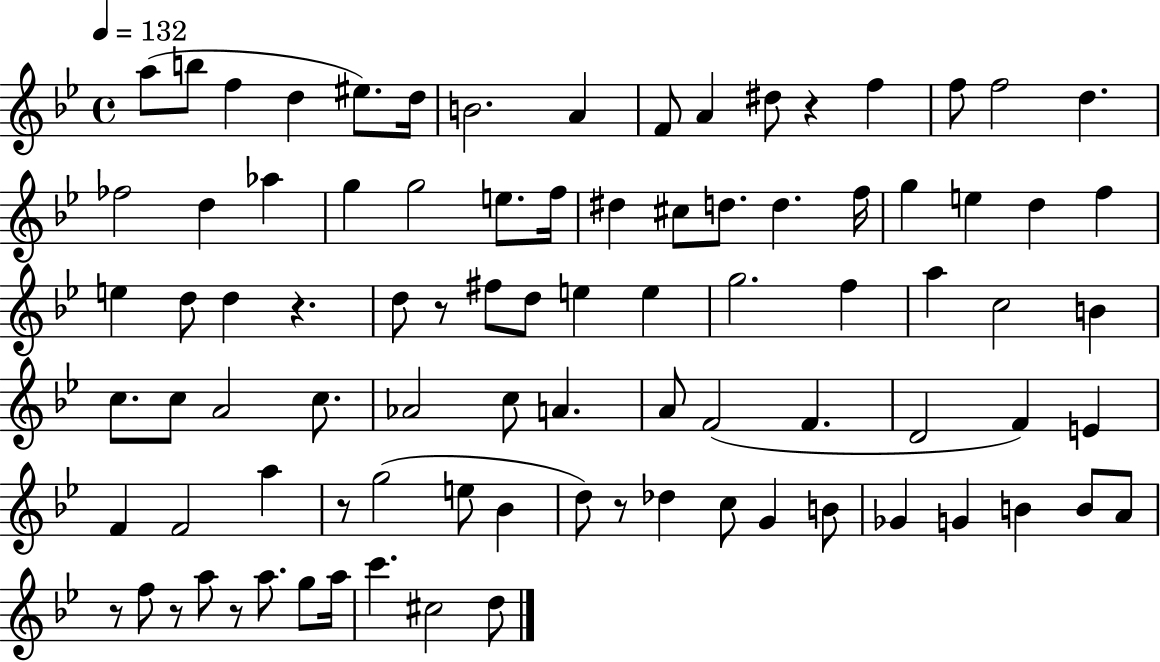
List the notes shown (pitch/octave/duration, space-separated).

A5/e B5/e F5/q D5/q E#5/e. D5/s B4/h. A4/q F4/e A4/q D#5/e R/q F5/q F5/e F5/h D5/q. Fb5/h D5/q Ab5/q G5/q G5/h E5/e. F5/s D#5/q C#5/e D5/e. D5/q. F5/s G5/q E5/q D5/q F5/q E5/q D5/e D5/q R/q. D5/e R/e F#5/e D5/e E5/q E5/q G5/h. F5/q A5/q C5/h B4/q C5/e. C5/e A4/h C5/e. Ab4/h C5/e A4/q. A4/e F4/h F4/q. D4/h F4/q E4/q F4/q F4/h A5/q R/e G5/h E5/e Bb4/q D5/e R/e Db5/q C5/e G4/q B4/e Gb4/q G4/q B4/q B4/e A4/e R/e F5/e R/e A5/e R/e A5/e. G5/e A5/s C6/q. C#5/h D5/e